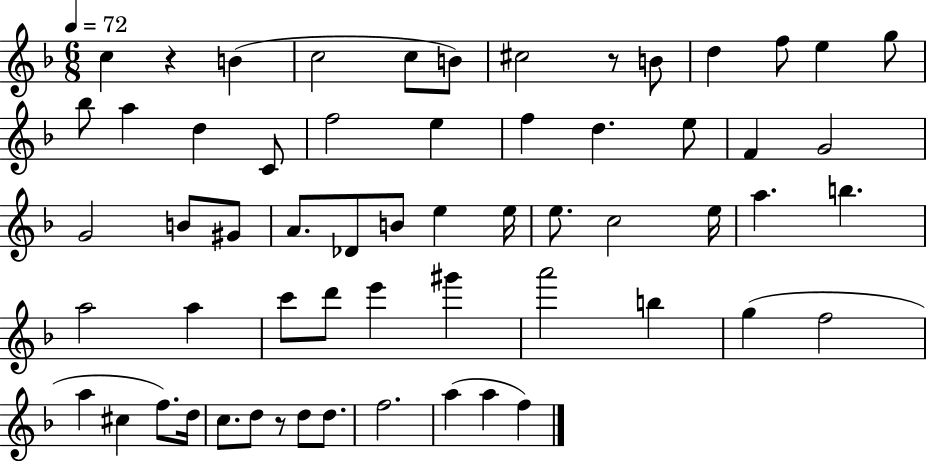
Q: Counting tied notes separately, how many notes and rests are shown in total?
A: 60